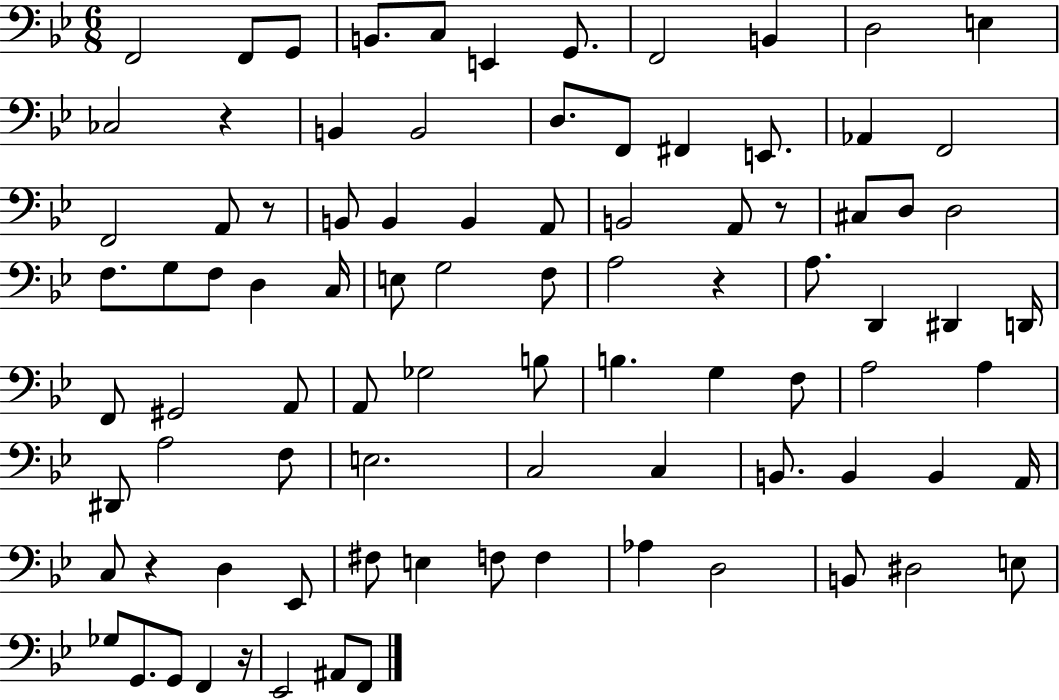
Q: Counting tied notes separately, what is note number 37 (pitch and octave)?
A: E3